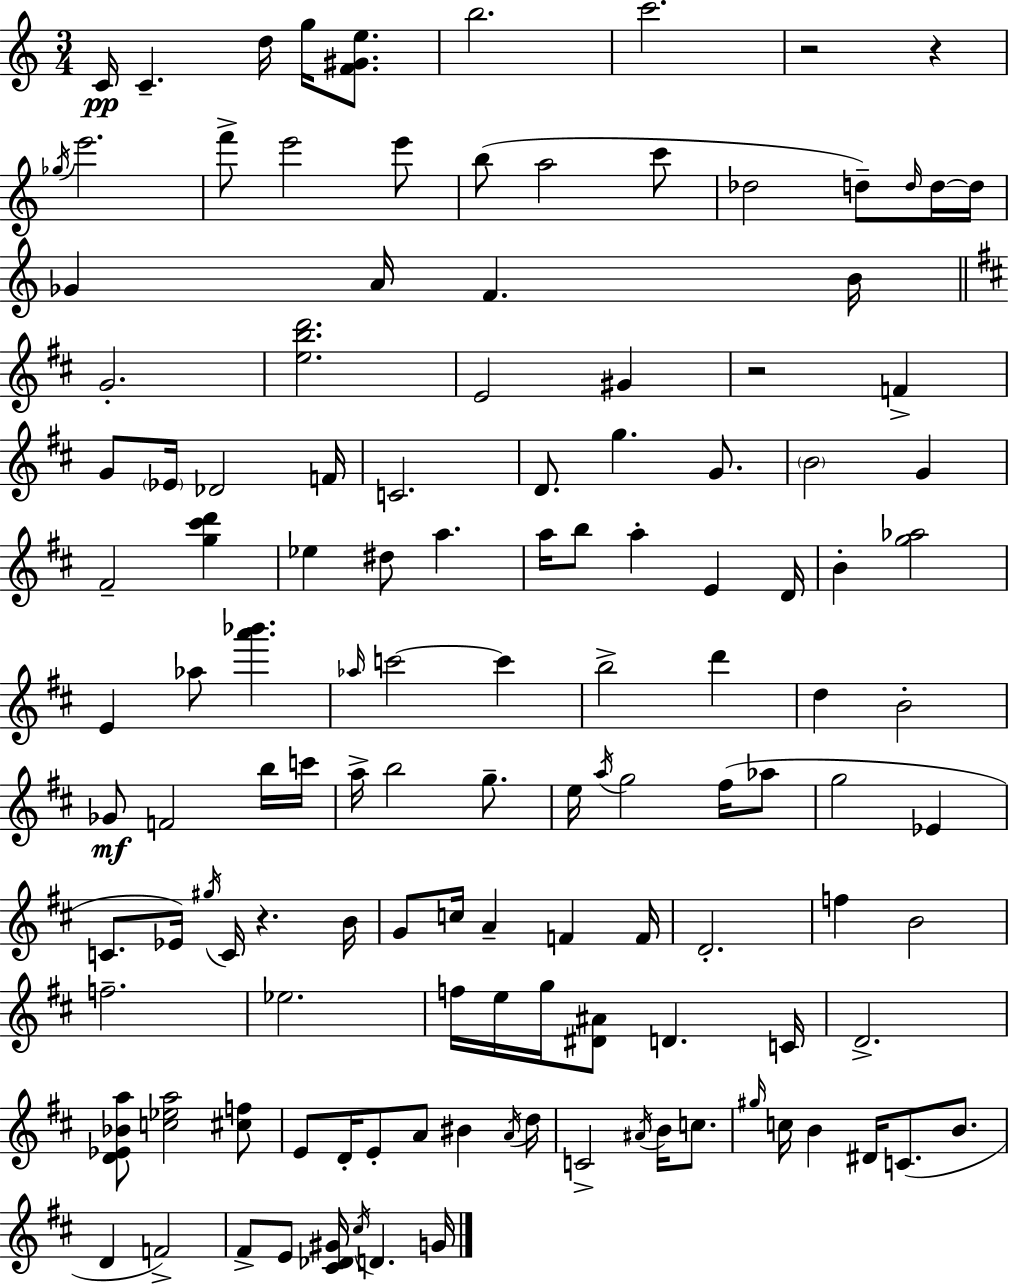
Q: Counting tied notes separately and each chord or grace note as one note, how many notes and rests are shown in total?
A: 129